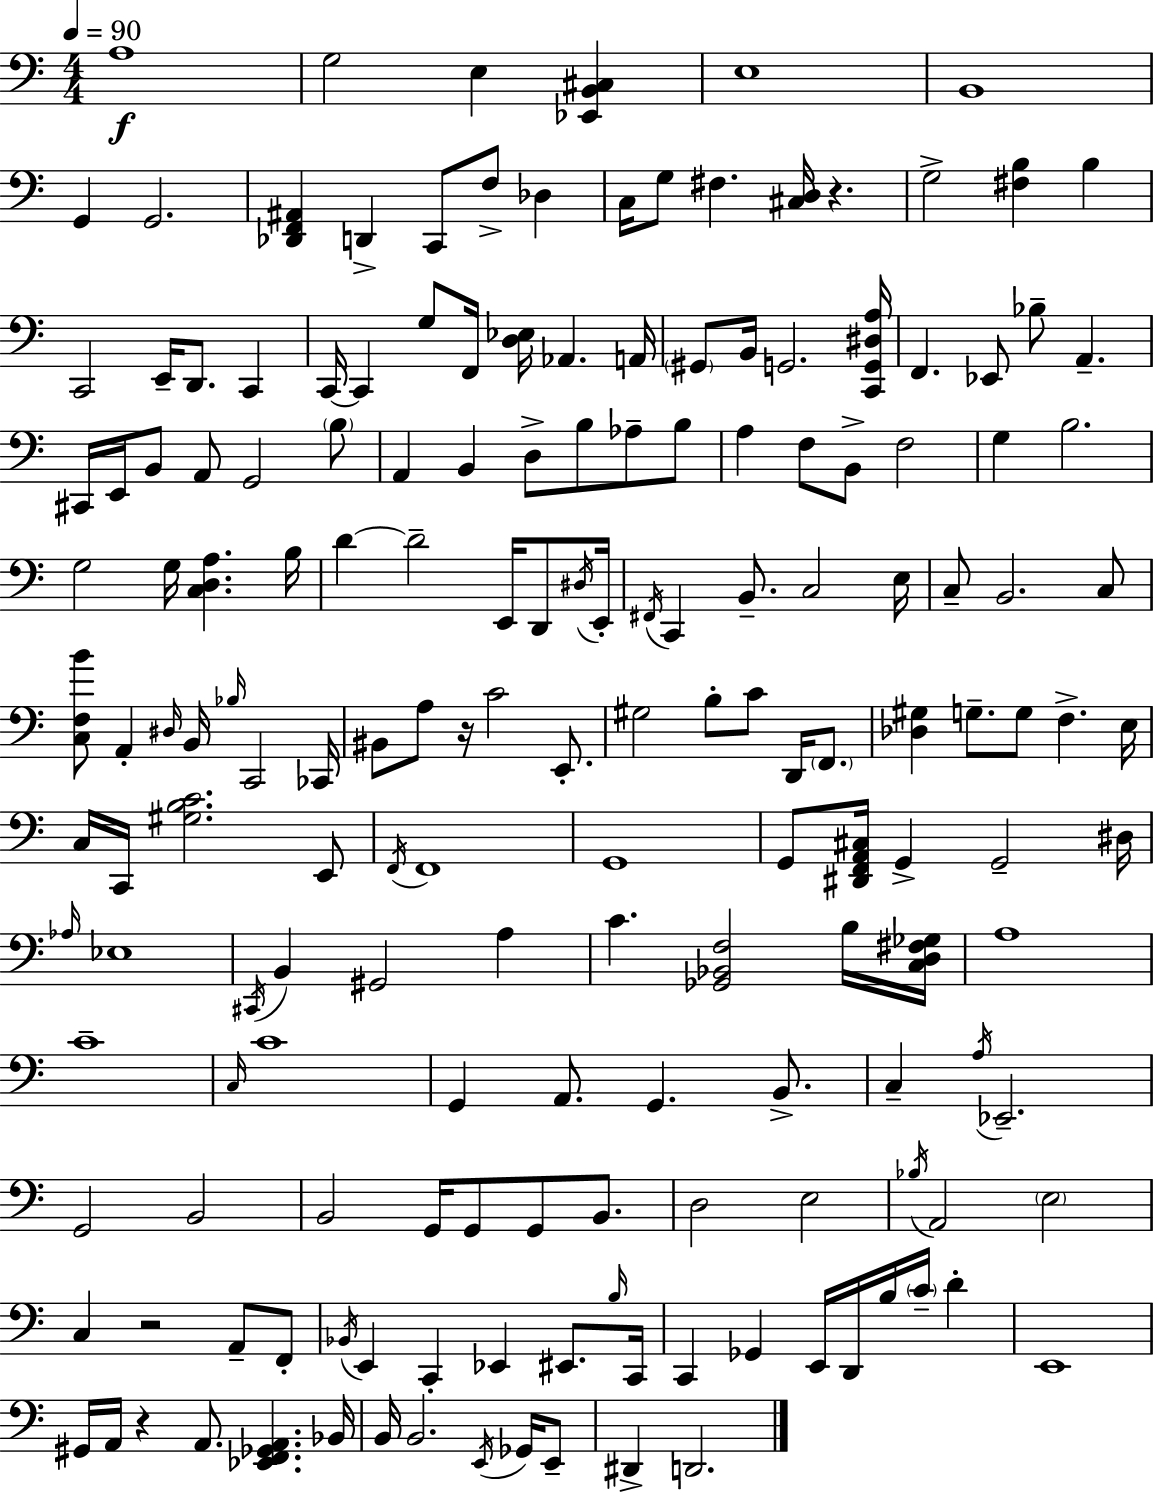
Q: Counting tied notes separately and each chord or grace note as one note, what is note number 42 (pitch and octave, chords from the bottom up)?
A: B2